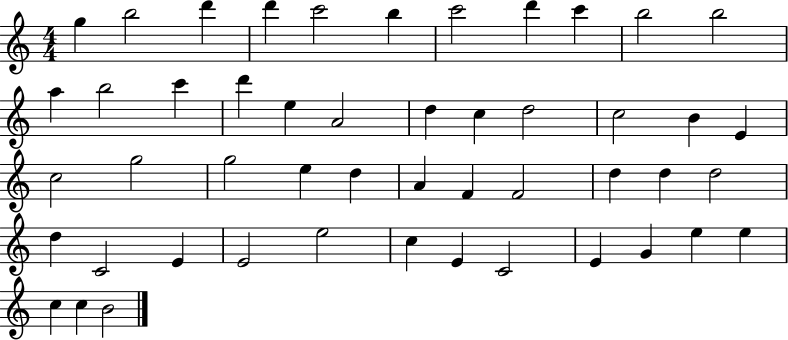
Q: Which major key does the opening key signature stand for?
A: C major